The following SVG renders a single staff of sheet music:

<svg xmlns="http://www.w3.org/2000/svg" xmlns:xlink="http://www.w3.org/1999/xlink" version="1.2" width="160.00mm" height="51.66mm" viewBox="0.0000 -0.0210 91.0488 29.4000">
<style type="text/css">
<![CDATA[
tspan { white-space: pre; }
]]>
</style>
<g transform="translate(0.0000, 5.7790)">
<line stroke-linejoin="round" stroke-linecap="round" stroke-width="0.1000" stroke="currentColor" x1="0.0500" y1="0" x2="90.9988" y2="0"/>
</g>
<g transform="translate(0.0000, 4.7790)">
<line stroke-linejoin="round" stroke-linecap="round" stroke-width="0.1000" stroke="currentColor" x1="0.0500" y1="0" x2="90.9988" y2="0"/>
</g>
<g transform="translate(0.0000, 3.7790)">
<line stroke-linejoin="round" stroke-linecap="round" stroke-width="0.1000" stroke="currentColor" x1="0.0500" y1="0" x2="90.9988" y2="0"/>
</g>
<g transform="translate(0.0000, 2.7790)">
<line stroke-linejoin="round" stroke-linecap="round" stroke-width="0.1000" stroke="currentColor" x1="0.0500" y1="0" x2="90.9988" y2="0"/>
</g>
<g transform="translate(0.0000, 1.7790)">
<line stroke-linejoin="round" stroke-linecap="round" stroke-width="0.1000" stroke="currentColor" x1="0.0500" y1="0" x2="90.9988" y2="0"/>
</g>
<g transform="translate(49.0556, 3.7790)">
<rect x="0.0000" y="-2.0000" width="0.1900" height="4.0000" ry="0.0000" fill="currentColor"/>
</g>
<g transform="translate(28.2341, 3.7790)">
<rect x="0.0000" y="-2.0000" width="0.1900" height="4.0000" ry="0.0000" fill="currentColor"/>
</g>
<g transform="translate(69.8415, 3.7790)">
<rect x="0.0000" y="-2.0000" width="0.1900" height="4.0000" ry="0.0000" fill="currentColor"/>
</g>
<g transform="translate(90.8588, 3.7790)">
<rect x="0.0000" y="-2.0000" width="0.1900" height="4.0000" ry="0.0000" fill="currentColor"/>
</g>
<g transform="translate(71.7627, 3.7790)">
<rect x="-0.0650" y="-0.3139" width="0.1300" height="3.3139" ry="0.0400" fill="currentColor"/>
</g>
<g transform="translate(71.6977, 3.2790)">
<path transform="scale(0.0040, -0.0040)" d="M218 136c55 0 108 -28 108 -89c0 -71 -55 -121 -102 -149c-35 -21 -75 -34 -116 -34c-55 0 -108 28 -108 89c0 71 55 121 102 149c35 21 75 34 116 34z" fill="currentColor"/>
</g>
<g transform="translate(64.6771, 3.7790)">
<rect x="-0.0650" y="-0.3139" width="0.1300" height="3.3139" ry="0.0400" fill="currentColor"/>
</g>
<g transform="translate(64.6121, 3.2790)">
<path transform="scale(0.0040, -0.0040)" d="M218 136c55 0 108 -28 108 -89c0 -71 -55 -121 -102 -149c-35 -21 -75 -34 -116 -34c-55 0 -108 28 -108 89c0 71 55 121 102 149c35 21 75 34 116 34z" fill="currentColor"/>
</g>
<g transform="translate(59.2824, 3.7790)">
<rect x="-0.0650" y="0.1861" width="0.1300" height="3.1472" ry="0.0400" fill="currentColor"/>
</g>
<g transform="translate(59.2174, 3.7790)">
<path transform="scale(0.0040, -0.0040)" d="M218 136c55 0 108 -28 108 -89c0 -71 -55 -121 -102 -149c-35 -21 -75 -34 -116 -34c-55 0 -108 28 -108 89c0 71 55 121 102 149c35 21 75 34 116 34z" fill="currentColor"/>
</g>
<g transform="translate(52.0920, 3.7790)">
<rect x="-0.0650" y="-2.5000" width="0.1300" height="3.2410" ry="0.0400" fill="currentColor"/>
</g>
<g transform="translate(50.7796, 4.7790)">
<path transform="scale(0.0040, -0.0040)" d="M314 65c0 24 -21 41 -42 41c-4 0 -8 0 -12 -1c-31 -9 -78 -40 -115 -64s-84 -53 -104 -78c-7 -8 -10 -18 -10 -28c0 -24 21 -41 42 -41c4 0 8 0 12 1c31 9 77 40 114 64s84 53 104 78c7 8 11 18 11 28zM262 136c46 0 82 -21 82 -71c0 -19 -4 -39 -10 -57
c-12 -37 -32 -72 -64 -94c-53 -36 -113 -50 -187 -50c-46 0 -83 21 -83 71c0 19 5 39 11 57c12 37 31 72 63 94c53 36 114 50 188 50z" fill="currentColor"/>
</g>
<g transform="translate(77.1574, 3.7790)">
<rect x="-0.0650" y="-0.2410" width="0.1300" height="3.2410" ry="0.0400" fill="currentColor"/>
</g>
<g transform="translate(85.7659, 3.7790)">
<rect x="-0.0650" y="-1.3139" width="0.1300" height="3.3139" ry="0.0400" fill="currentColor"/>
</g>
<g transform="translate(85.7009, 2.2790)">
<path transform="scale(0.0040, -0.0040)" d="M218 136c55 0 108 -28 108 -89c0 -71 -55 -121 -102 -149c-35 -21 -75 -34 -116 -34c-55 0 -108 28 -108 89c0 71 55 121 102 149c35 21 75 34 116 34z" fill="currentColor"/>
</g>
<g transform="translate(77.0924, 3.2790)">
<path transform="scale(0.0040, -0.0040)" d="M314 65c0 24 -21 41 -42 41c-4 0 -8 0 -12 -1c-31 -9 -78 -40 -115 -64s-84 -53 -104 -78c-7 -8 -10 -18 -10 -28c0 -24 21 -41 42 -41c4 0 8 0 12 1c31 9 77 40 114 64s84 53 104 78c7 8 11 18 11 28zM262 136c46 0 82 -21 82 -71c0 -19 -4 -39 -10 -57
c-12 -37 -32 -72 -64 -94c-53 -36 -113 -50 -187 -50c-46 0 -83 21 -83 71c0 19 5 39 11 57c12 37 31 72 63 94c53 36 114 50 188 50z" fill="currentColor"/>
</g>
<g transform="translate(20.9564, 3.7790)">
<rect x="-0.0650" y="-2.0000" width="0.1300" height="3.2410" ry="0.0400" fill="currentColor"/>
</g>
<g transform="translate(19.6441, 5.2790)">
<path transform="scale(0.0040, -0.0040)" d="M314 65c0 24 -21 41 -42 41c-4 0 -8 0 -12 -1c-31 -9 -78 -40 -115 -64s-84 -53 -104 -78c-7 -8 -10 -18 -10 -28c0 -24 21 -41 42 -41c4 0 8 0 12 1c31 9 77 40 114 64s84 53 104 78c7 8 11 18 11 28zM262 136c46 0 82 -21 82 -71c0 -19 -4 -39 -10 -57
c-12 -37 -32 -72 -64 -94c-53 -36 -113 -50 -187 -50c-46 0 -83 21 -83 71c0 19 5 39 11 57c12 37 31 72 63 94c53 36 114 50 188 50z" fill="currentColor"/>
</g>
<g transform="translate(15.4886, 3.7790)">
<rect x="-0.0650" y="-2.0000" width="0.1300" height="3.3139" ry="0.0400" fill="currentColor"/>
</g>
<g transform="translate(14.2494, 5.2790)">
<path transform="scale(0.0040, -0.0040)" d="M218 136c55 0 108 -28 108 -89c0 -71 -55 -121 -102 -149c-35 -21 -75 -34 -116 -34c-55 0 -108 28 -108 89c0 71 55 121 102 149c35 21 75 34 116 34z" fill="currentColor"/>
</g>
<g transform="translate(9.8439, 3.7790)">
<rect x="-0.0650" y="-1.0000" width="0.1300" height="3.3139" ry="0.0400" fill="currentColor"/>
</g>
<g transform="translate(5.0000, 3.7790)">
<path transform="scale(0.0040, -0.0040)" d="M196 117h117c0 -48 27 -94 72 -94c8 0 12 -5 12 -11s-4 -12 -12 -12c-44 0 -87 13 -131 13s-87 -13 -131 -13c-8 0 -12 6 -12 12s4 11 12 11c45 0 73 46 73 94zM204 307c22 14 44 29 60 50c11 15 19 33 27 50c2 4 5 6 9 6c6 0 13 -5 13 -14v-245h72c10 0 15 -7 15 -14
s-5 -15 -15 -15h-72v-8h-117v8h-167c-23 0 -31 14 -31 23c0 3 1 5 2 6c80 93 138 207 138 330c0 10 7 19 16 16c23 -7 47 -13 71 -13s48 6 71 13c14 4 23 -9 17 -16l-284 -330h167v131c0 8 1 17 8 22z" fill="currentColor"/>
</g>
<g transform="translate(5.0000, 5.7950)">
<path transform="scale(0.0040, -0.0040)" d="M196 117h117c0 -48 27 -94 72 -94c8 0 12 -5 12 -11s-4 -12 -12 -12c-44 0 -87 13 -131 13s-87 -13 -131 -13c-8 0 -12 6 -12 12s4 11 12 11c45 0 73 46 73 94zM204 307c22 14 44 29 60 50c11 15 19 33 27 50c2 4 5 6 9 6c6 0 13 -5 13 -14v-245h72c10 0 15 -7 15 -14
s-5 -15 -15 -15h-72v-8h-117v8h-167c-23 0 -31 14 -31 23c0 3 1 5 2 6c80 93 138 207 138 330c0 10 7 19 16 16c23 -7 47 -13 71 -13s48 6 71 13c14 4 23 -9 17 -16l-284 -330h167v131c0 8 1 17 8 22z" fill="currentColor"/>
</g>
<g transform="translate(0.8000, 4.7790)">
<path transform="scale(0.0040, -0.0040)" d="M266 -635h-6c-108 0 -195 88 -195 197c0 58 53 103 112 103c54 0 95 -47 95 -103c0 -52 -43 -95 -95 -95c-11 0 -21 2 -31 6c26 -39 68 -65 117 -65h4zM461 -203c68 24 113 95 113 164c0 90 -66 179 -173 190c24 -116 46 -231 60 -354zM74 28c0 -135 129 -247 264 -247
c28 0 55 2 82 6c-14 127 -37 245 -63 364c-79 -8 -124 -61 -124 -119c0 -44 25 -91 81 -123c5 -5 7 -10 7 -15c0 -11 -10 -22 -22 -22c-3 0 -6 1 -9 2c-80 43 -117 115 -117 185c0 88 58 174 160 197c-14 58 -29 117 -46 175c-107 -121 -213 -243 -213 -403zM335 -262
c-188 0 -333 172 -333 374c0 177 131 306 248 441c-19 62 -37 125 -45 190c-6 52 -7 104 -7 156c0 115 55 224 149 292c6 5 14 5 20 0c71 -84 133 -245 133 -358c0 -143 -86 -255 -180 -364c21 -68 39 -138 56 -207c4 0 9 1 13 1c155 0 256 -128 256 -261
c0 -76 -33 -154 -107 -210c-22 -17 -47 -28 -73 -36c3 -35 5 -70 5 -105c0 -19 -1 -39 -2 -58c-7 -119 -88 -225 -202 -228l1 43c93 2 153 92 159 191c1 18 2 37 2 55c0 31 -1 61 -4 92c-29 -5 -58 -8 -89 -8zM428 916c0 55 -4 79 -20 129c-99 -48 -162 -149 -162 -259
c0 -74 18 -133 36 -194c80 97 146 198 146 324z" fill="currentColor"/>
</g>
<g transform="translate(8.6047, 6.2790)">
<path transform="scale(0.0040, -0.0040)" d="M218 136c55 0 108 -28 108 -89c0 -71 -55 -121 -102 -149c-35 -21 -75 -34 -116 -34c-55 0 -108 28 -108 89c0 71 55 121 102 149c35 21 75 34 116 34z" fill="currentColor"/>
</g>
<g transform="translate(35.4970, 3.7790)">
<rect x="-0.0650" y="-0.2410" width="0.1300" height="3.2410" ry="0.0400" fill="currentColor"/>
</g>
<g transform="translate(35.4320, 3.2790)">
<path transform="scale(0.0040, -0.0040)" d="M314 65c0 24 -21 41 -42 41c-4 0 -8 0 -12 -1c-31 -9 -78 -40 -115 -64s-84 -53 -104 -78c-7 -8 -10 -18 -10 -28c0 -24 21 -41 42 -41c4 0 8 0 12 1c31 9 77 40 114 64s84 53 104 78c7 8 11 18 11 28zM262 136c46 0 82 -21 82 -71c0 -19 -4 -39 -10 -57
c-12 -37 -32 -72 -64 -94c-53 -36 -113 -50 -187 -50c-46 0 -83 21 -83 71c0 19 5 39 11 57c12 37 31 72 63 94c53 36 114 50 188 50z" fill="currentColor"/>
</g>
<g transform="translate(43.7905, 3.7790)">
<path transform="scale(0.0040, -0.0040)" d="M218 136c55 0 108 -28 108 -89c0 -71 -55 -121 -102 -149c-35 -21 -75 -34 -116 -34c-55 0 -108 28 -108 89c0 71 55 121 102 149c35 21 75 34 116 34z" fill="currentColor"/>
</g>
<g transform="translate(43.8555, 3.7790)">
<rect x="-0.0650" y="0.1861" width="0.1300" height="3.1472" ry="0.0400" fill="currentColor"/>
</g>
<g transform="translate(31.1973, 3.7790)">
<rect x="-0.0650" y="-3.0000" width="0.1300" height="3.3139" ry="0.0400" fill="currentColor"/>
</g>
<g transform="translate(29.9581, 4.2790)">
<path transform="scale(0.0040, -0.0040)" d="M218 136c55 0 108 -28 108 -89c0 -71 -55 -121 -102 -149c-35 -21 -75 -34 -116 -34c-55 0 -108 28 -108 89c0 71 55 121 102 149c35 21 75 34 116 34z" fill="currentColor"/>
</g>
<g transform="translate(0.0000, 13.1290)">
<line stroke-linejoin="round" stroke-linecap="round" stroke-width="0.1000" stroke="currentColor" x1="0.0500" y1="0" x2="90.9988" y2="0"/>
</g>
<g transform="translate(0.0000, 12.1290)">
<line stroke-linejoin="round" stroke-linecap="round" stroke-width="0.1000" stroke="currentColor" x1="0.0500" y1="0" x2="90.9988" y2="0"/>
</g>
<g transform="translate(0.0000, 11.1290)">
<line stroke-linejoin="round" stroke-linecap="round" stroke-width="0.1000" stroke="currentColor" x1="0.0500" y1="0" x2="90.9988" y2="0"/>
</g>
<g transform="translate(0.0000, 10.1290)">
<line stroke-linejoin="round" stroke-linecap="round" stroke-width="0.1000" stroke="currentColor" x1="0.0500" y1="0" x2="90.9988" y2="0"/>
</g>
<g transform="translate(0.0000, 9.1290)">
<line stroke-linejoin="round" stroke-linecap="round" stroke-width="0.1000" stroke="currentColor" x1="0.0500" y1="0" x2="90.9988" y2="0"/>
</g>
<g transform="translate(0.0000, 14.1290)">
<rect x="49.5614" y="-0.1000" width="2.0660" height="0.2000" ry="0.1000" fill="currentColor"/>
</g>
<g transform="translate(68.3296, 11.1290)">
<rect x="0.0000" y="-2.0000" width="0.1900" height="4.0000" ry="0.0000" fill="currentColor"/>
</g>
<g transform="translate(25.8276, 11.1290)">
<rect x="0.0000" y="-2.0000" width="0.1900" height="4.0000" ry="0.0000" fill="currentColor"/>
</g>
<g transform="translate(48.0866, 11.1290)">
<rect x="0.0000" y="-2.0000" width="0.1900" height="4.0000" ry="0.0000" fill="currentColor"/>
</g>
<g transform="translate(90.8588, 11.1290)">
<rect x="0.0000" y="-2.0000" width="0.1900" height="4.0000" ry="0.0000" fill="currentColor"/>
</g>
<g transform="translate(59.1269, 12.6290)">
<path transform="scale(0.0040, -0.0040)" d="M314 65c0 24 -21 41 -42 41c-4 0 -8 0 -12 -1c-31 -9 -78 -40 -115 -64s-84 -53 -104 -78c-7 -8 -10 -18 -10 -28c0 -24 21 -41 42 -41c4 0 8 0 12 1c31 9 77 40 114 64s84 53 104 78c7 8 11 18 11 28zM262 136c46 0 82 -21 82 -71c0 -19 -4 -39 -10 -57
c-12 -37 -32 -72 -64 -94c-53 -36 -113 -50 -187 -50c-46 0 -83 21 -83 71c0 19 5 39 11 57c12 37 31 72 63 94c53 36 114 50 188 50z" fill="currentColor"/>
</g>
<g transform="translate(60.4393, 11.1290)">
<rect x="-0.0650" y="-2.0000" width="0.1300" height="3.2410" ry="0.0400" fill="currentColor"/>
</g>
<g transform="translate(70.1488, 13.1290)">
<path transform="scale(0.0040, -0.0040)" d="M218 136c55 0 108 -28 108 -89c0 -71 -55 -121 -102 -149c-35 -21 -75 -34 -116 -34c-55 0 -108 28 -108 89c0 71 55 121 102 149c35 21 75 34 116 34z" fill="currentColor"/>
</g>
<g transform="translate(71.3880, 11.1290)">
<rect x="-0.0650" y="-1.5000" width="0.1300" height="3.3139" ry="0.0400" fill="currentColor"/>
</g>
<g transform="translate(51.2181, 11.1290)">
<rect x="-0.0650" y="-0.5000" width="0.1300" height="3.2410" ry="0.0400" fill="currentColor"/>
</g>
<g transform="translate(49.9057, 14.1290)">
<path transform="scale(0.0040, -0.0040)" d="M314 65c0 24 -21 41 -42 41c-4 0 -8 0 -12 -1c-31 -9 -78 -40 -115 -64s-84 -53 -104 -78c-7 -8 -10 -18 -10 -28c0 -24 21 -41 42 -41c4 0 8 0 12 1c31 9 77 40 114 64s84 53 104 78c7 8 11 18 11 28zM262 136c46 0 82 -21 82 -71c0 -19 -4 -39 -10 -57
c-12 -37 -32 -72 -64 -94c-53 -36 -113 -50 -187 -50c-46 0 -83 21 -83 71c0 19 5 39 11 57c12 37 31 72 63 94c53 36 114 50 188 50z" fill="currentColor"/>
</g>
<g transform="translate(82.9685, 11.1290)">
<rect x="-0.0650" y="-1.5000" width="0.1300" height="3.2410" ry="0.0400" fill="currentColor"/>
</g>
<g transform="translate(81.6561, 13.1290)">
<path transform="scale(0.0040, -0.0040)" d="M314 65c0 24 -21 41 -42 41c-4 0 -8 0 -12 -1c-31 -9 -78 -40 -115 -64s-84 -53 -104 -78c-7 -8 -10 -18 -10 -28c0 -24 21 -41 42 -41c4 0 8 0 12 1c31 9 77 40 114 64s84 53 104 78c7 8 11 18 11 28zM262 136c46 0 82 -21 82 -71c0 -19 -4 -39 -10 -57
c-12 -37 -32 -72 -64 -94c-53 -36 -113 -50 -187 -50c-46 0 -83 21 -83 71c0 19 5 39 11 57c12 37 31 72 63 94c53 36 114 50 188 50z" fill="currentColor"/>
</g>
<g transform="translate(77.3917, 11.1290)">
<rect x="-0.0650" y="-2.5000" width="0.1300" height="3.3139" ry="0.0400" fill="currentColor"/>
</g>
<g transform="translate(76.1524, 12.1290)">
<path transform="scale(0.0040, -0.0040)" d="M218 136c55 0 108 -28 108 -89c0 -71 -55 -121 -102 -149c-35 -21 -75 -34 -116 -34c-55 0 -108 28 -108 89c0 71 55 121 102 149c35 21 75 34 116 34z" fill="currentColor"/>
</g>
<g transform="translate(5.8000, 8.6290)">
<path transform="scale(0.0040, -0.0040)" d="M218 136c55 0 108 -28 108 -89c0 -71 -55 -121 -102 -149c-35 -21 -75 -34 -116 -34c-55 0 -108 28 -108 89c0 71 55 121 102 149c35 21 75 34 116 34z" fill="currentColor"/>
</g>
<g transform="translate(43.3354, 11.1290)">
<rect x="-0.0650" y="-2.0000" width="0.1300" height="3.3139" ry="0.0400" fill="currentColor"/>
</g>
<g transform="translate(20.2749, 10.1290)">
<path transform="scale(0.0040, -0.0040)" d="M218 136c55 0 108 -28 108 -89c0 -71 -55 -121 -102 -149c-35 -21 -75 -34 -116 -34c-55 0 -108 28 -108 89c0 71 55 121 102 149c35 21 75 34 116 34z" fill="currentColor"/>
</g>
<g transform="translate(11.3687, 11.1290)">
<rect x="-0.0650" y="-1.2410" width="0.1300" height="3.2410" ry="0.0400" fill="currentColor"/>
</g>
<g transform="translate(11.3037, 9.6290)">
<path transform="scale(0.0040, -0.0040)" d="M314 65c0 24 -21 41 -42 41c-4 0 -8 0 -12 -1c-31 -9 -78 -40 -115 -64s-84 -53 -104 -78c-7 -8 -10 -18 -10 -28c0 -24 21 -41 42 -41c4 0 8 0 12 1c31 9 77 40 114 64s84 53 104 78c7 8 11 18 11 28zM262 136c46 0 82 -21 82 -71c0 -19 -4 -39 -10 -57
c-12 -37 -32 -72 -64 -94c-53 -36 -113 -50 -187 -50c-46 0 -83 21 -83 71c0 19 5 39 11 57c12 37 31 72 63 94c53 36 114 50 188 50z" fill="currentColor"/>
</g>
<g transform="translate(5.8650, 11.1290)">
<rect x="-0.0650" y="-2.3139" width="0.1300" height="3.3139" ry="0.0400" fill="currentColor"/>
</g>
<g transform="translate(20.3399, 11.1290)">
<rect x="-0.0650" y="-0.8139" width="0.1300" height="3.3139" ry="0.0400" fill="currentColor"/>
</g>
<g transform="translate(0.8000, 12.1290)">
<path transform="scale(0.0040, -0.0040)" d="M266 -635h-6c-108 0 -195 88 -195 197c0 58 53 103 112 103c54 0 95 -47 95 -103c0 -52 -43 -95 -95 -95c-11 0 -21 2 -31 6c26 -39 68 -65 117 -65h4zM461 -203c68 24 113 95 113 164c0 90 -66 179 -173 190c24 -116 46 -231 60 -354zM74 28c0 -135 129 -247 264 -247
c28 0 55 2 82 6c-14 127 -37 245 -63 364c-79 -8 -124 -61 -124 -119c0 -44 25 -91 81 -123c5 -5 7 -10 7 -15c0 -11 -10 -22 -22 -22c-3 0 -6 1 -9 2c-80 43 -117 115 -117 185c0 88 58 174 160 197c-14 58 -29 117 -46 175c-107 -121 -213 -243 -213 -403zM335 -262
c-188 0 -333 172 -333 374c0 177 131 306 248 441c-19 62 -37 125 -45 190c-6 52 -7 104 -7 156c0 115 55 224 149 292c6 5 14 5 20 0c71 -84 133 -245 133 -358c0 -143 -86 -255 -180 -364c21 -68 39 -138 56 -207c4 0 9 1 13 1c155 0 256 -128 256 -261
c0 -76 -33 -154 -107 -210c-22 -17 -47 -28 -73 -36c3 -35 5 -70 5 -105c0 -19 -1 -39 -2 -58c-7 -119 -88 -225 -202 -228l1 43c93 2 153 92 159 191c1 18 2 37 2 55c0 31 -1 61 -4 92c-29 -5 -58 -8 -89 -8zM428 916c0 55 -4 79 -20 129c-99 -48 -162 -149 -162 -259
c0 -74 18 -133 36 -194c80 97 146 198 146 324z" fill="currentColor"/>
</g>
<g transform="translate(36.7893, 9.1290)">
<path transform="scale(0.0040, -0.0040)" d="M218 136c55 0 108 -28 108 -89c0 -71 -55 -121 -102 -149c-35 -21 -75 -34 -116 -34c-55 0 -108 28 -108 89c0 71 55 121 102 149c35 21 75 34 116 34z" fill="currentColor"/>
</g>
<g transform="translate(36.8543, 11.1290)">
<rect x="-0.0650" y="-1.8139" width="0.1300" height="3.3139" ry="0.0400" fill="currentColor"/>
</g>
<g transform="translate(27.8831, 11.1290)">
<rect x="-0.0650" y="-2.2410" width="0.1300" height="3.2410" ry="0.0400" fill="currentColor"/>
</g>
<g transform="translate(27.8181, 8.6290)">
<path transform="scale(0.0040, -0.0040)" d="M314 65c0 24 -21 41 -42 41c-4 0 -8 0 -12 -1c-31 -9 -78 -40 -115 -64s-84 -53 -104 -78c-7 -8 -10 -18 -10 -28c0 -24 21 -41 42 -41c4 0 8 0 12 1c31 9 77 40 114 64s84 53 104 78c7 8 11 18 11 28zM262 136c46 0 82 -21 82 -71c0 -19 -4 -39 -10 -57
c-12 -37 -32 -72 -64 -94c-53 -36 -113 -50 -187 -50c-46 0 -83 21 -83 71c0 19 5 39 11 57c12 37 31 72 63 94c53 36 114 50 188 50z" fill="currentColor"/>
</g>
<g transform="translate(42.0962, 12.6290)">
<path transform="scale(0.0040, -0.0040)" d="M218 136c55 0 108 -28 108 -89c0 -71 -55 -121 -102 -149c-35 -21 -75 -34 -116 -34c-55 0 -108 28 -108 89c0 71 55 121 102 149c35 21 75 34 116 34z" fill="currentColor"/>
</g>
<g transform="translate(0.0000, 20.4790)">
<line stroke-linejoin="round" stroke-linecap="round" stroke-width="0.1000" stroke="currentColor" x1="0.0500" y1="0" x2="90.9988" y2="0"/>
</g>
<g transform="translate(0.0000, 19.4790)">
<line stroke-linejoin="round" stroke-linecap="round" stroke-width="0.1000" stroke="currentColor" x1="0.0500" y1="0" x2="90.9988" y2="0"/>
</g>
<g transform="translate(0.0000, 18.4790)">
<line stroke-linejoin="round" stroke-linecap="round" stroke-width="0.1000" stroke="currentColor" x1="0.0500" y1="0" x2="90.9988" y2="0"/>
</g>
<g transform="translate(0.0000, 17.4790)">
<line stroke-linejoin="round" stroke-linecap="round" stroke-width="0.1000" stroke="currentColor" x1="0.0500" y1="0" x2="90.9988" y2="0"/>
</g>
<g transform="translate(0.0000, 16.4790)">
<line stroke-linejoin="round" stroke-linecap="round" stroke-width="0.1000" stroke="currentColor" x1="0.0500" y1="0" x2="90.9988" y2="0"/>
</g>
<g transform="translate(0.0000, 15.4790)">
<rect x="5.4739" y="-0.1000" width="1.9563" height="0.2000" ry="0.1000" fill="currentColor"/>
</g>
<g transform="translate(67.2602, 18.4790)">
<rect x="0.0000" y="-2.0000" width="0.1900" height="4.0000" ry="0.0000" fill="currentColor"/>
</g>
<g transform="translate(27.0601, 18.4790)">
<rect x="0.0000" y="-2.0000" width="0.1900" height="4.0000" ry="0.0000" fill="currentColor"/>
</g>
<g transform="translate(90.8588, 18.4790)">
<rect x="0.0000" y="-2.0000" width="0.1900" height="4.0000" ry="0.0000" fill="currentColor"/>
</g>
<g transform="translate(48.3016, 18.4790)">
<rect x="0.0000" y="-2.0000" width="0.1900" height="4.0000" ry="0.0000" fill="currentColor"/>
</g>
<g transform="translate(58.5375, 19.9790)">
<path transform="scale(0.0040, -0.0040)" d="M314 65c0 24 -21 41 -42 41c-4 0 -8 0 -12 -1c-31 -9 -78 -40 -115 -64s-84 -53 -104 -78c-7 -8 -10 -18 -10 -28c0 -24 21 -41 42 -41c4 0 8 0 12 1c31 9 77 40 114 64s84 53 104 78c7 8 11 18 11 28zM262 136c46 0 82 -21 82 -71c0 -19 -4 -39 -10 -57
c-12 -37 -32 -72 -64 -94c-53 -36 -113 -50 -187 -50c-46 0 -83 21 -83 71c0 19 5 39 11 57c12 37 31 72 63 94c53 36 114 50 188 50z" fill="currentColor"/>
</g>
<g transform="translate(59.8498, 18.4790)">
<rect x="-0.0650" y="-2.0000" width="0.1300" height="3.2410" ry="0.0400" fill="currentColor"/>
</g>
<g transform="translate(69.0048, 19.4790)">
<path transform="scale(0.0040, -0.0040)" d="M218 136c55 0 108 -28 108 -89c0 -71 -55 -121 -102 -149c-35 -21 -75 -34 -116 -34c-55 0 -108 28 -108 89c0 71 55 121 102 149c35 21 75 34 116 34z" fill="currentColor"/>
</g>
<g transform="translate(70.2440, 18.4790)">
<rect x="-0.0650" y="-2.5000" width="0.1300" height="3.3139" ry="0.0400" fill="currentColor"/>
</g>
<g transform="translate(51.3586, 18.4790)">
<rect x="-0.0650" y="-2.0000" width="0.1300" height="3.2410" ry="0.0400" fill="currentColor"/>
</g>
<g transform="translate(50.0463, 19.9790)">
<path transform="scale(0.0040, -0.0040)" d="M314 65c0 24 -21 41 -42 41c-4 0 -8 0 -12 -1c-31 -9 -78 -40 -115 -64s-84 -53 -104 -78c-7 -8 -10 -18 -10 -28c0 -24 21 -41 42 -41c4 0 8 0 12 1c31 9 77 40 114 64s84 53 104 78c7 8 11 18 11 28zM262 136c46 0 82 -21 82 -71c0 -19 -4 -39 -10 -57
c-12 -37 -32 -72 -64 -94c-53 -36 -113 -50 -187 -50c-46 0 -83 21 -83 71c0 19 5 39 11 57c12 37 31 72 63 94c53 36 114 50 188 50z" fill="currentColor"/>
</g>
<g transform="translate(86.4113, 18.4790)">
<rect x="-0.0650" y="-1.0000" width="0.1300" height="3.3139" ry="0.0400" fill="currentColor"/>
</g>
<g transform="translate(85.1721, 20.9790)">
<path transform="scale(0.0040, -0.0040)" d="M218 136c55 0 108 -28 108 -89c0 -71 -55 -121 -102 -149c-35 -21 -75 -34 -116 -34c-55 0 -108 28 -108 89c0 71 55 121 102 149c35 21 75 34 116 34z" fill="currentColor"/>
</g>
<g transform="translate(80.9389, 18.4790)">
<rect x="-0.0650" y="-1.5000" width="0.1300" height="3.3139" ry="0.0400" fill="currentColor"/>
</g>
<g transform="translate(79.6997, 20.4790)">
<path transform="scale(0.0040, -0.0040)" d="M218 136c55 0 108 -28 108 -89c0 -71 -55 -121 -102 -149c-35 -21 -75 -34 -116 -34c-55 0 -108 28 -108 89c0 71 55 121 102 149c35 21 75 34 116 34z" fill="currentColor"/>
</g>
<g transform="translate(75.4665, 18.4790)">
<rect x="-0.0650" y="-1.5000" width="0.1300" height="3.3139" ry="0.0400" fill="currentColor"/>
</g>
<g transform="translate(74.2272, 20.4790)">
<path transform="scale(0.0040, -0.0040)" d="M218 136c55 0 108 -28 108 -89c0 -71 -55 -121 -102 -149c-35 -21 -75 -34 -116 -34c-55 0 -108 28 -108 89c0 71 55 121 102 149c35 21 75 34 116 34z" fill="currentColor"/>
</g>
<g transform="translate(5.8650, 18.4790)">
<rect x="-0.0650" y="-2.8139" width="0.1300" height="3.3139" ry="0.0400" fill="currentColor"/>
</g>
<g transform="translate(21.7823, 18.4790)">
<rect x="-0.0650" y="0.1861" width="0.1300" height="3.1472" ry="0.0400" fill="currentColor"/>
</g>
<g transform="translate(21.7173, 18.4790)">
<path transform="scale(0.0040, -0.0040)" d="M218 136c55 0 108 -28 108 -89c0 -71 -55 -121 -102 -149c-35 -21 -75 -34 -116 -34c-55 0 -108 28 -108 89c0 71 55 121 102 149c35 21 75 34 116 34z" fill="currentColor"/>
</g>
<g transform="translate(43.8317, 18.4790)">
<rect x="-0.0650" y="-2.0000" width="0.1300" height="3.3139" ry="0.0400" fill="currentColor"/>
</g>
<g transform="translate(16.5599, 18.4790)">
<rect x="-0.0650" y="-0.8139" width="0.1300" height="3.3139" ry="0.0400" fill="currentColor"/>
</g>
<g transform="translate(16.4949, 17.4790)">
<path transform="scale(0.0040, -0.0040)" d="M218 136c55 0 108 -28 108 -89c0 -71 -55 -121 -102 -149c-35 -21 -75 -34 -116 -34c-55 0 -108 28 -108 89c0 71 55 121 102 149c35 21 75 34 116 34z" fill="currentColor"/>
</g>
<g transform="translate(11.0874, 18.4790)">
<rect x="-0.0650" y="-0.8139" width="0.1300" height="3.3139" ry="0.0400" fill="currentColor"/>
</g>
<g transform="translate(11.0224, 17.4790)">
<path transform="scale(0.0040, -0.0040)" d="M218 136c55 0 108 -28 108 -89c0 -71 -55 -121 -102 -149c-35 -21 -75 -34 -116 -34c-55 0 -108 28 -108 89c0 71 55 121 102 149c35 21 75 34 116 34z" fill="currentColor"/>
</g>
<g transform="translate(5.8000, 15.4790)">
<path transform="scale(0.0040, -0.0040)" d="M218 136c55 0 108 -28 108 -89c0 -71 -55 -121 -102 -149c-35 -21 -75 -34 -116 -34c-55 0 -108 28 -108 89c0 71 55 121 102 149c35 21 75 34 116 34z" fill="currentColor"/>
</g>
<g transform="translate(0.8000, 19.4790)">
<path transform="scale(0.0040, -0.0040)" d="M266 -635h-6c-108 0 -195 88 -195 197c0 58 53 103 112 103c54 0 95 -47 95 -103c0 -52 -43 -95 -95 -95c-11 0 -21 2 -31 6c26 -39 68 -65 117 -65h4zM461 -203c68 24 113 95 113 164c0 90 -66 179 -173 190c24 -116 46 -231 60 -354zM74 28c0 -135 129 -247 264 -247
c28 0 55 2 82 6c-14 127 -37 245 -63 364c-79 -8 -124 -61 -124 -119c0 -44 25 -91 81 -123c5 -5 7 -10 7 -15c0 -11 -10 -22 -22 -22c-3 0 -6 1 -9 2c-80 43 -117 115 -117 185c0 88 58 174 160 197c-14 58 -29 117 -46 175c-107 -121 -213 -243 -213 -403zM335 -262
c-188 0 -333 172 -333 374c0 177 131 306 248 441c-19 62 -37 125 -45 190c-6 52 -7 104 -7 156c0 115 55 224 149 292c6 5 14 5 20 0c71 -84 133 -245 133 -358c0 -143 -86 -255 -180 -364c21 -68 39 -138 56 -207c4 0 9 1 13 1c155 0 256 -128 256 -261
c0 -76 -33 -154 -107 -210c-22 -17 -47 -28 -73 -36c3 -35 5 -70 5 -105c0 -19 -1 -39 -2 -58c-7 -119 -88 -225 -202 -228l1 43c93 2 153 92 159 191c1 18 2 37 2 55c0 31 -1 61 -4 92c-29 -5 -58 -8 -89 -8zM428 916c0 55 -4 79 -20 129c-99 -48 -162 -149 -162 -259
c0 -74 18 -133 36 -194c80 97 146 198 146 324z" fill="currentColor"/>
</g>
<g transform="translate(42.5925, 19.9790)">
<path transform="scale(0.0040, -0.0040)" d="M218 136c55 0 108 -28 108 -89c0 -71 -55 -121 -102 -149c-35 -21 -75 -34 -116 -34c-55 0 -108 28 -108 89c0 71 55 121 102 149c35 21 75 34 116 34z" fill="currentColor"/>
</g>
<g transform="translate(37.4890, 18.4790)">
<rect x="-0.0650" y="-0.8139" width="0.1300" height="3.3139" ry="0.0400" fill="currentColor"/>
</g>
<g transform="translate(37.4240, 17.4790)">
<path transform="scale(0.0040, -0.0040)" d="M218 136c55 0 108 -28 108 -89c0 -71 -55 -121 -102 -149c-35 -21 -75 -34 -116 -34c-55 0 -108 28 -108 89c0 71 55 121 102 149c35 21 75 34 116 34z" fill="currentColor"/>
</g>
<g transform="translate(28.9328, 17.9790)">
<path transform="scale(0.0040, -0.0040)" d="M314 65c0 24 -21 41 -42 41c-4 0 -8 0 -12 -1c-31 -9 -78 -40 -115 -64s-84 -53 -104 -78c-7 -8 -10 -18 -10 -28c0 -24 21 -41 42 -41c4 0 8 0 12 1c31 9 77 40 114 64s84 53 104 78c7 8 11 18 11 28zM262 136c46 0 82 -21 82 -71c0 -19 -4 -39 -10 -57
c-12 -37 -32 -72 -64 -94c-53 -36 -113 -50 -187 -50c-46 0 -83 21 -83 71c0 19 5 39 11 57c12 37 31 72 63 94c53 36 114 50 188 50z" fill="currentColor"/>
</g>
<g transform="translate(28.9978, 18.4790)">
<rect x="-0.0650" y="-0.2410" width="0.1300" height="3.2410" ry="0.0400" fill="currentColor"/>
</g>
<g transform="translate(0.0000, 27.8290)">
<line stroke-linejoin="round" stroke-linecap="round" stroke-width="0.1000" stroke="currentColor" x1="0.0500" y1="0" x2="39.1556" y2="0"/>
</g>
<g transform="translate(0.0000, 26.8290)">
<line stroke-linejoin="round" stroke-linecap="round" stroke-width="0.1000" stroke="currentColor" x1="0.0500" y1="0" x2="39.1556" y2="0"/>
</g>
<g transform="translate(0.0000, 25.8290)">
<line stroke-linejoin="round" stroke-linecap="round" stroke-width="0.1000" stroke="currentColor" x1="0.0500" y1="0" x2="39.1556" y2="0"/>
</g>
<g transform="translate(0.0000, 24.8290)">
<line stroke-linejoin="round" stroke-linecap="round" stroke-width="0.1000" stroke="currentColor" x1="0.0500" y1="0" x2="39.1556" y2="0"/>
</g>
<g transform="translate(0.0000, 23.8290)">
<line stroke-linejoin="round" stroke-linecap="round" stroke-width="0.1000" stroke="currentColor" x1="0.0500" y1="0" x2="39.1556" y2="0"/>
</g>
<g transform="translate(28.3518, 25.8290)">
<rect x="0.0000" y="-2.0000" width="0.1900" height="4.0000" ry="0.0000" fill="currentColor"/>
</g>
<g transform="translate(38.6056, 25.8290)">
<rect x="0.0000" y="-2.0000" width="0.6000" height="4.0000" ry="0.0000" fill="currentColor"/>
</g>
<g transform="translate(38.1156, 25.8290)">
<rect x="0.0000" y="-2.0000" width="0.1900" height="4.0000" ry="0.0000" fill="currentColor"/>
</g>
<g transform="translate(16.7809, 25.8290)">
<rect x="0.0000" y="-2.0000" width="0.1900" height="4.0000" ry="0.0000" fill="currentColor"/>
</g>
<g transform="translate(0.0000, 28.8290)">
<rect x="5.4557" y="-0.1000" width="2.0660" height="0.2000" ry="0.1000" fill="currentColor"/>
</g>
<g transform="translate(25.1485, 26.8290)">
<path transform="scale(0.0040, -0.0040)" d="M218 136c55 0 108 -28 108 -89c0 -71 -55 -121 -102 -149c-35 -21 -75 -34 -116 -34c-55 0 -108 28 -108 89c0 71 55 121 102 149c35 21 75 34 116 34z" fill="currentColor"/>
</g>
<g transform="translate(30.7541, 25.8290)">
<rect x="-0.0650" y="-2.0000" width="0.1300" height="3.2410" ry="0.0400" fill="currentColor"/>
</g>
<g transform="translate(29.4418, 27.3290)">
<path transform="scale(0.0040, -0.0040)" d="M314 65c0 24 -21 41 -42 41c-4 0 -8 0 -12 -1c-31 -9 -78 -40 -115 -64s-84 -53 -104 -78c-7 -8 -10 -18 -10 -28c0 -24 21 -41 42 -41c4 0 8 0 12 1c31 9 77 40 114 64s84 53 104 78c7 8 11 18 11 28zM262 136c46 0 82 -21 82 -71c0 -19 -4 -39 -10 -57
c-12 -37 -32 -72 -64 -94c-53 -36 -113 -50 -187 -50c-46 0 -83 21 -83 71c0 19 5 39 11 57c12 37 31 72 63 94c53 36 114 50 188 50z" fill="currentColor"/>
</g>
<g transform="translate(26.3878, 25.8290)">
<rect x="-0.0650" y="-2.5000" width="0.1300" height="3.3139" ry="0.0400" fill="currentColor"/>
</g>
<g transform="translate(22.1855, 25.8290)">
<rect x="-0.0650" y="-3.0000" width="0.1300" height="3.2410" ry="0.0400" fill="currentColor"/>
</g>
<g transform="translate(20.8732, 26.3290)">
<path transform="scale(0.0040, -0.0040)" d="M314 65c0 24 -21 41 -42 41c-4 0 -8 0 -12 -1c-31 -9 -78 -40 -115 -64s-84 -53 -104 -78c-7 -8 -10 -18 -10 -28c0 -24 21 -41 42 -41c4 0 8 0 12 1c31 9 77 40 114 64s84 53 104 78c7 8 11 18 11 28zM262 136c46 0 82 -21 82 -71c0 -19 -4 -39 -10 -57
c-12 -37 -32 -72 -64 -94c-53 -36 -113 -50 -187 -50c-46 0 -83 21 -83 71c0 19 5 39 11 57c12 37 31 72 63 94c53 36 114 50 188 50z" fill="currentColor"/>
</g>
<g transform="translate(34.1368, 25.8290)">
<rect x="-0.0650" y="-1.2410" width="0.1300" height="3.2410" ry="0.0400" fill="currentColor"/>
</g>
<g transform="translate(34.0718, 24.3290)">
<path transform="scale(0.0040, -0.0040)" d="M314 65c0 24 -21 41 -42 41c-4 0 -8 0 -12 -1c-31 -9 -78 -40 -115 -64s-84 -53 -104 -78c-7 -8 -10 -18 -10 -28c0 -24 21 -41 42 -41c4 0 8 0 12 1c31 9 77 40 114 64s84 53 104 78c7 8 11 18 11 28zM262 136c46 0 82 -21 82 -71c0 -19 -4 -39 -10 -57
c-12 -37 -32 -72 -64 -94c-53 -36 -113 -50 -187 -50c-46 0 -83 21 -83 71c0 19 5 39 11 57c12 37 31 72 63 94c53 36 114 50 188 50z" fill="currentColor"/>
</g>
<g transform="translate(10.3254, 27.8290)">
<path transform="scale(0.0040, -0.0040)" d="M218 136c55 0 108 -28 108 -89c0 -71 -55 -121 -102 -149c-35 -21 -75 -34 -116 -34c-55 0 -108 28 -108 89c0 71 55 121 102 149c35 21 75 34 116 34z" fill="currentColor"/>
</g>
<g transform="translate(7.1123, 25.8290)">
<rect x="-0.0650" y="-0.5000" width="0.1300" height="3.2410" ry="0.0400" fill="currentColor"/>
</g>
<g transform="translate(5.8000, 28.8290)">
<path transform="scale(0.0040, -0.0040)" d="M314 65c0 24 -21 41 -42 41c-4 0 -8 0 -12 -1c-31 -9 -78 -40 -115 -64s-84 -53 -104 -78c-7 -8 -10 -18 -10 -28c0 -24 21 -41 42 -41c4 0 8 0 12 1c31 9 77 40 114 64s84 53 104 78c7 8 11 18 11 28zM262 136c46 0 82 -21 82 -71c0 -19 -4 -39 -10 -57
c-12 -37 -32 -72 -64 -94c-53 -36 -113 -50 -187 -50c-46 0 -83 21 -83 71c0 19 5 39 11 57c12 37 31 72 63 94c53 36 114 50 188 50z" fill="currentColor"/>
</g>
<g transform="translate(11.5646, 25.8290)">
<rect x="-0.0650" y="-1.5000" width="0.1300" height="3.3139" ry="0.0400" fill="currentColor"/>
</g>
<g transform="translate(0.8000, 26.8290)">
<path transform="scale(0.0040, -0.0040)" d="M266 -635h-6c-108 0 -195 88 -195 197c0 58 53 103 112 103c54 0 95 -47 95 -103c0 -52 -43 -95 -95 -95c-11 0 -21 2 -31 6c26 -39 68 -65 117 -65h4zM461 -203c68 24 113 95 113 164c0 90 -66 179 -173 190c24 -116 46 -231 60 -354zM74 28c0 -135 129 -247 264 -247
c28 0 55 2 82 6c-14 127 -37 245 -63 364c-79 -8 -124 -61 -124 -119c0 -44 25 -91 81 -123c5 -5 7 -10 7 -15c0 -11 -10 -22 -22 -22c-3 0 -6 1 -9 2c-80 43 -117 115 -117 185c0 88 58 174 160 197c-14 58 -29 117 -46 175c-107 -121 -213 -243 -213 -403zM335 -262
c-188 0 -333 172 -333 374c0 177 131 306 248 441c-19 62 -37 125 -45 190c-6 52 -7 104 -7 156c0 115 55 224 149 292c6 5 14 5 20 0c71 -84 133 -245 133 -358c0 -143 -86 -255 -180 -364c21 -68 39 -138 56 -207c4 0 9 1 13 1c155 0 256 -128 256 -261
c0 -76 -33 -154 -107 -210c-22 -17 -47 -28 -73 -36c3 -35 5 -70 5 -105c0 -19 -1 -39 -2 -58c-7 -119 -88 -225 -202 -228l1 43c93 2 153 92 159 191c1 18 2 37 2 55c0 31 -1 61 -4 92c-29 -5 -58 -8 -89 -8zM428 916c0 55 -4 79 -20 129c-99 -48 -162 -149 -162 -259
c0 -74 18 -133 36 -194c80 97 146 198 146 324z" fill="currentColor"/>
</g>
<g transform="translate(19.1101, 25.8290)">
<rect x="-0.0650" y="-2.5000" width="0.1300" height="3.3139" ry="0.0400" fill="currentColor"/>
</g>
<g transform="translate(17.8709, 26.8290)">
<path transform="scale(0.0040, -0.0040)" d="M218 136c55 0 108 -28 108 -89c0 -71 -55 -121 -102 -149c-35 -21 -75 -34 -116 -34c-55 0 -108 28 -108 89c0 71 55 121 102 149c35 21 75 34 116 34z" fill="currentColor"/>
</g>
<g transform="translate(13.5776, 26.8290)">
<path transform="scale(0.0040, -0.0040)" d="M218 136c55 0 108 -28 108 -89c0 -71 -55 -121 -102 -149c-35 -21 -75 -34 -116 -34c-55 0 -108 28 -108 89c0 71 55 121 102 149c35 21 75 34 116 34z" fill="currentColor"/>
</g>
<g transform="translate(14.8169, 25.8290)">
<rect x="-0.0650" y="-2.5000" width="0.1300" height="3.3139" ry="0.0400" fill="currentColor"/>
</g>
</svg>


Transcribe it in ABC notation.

X:1
T:
M:4/4
L:1/8
K:C
D2 F2 F4 | A2 c4 B2 | G4 B2 c2 | c2 c4 e2 |
g2 e4 d2 | g4 f2 F2 | C4 F4 | E2 G2 E4 |
a2 d2 d2 B2 | c4 d2 F2 | F4 F4 | G2 E2 E2 D2 |
C4 E2 G2 | G2 A4 G2 | F4 e4 |]